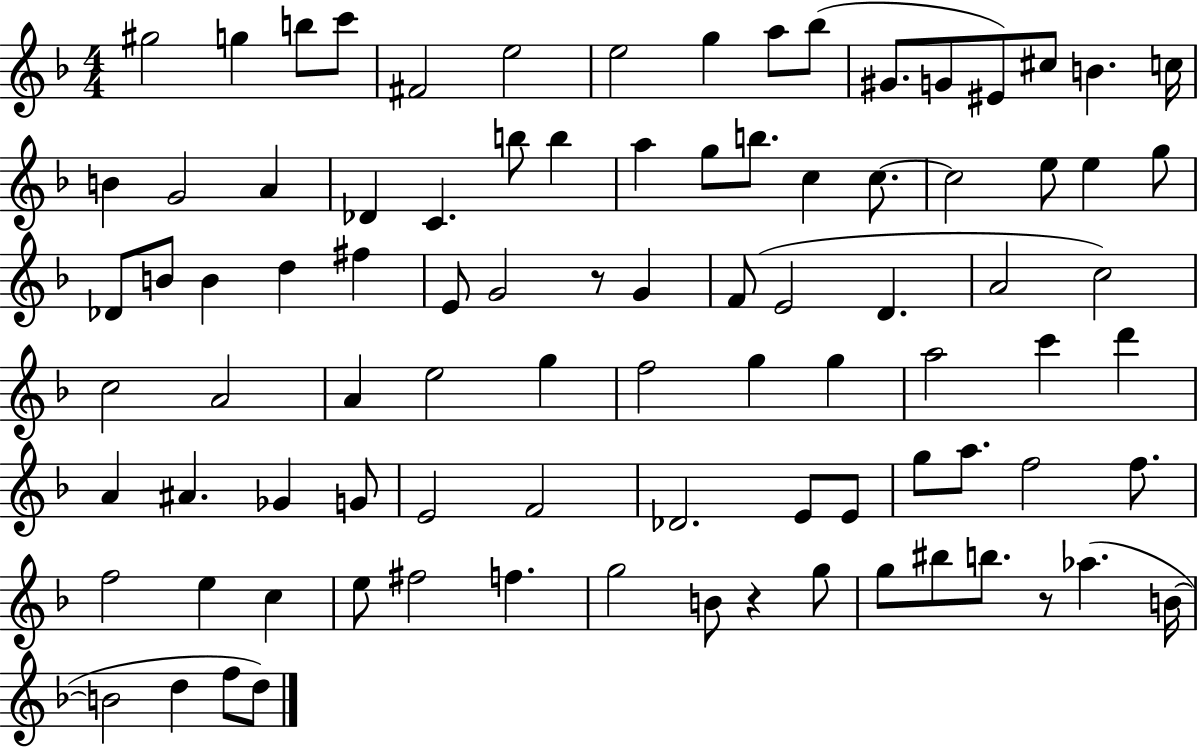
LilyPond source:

{
  \clef treble
  \numericTimeSignature
  \time 4/4
  \key f \major
  gis''2 g''4 b''8 c'''8 | fis'2 e''2 | e''2 g''4 a''8 bes''8( | gis'8. g'8 eis'8) cis''8 b'4. c''16 | \break b'4 g'2 a'4 | des'4 c'4. b''8 b''4 | a''4 g''8 b''8. c''4 c''8.~ | c''2 e''8 e''4 g''8 | \break des'8 b'8 b'4 d''4 fis''4 | e'8 g'2 r8 g'4 | f'8( e'2 d'4. | a'2 c''2) | \break c''2 a'2 | a'4 e''2 g''4 | f''2 g''4 g''4 | a''2 c'''4 d'''4 | \break a'4 ais'4. ges'4 g'8 | e'2 f'2 | des'2. e'8 e'8 | g''8 a''8. f''2 f''8. | \break f''2 e''4 c''4 | e''8 fis''2 f''4. | g''2 b'8 r4 g''8 | g''8 bis''8 b''8. r8 aes''4.( b'16~ | \break b'2 d''4 f''8 d''8) | \bar "|."
}